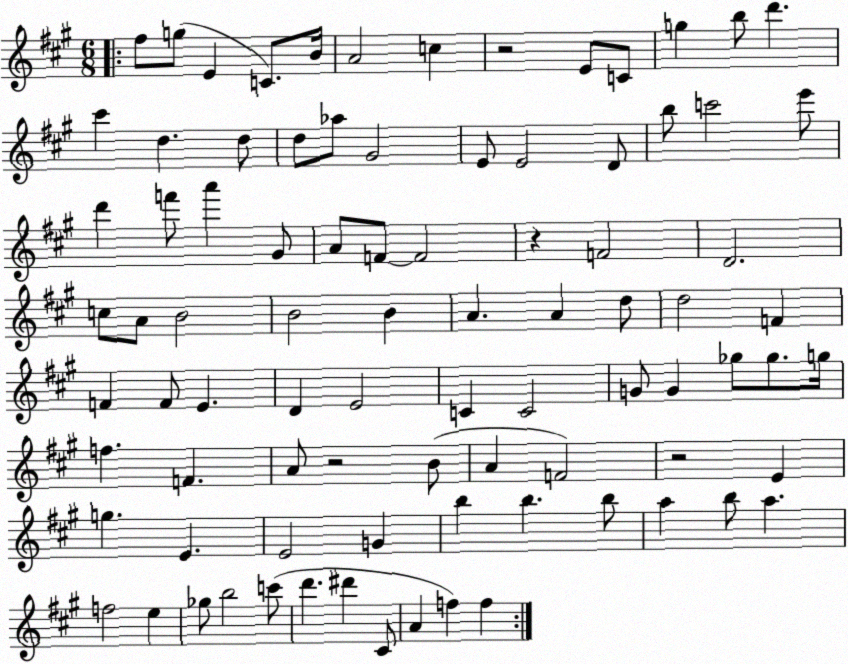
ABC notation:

X:1
T:
M:6/8
L:1/8
K:A
|: f (=g E2 =C3/2) B/2 | A4 =c2 | z4 E =C | =g2 b d'3 |
c'2 d3 d | d _a G4 | E E4 D | b =c'4 e' |
d'2 =f' a'2 G | A =F- =F4 | z2 =F4 | D6 |
=c A B4 | B4 B2 | A3 A2 d | d4 =F2 |
=F2 =F E3 | D2 E4 | =C2 =C4 | =G =G2 _g _g3/2 =g/2 |
=f3 =F3 | A z4 (B | A2 =F4) | z4 E2 |
=g3 E3 | E4 =G2 | b2 b3 b | a2 b a3 |
=f4 e2 | _g b4 (=c' | d'3 ^d'2 C | A2 =f2) =f2 :|